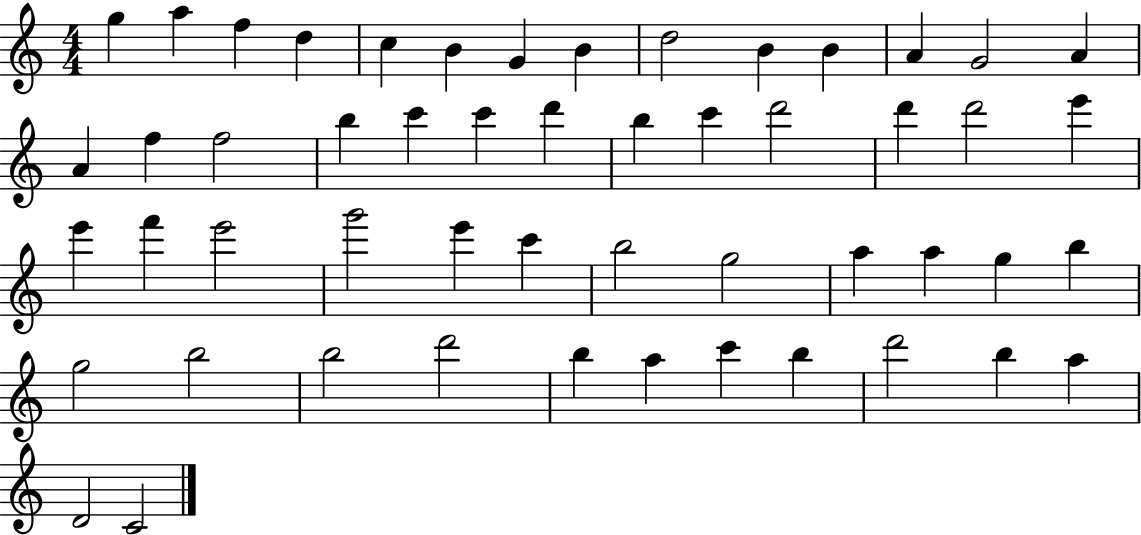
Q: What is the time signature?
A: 4/4